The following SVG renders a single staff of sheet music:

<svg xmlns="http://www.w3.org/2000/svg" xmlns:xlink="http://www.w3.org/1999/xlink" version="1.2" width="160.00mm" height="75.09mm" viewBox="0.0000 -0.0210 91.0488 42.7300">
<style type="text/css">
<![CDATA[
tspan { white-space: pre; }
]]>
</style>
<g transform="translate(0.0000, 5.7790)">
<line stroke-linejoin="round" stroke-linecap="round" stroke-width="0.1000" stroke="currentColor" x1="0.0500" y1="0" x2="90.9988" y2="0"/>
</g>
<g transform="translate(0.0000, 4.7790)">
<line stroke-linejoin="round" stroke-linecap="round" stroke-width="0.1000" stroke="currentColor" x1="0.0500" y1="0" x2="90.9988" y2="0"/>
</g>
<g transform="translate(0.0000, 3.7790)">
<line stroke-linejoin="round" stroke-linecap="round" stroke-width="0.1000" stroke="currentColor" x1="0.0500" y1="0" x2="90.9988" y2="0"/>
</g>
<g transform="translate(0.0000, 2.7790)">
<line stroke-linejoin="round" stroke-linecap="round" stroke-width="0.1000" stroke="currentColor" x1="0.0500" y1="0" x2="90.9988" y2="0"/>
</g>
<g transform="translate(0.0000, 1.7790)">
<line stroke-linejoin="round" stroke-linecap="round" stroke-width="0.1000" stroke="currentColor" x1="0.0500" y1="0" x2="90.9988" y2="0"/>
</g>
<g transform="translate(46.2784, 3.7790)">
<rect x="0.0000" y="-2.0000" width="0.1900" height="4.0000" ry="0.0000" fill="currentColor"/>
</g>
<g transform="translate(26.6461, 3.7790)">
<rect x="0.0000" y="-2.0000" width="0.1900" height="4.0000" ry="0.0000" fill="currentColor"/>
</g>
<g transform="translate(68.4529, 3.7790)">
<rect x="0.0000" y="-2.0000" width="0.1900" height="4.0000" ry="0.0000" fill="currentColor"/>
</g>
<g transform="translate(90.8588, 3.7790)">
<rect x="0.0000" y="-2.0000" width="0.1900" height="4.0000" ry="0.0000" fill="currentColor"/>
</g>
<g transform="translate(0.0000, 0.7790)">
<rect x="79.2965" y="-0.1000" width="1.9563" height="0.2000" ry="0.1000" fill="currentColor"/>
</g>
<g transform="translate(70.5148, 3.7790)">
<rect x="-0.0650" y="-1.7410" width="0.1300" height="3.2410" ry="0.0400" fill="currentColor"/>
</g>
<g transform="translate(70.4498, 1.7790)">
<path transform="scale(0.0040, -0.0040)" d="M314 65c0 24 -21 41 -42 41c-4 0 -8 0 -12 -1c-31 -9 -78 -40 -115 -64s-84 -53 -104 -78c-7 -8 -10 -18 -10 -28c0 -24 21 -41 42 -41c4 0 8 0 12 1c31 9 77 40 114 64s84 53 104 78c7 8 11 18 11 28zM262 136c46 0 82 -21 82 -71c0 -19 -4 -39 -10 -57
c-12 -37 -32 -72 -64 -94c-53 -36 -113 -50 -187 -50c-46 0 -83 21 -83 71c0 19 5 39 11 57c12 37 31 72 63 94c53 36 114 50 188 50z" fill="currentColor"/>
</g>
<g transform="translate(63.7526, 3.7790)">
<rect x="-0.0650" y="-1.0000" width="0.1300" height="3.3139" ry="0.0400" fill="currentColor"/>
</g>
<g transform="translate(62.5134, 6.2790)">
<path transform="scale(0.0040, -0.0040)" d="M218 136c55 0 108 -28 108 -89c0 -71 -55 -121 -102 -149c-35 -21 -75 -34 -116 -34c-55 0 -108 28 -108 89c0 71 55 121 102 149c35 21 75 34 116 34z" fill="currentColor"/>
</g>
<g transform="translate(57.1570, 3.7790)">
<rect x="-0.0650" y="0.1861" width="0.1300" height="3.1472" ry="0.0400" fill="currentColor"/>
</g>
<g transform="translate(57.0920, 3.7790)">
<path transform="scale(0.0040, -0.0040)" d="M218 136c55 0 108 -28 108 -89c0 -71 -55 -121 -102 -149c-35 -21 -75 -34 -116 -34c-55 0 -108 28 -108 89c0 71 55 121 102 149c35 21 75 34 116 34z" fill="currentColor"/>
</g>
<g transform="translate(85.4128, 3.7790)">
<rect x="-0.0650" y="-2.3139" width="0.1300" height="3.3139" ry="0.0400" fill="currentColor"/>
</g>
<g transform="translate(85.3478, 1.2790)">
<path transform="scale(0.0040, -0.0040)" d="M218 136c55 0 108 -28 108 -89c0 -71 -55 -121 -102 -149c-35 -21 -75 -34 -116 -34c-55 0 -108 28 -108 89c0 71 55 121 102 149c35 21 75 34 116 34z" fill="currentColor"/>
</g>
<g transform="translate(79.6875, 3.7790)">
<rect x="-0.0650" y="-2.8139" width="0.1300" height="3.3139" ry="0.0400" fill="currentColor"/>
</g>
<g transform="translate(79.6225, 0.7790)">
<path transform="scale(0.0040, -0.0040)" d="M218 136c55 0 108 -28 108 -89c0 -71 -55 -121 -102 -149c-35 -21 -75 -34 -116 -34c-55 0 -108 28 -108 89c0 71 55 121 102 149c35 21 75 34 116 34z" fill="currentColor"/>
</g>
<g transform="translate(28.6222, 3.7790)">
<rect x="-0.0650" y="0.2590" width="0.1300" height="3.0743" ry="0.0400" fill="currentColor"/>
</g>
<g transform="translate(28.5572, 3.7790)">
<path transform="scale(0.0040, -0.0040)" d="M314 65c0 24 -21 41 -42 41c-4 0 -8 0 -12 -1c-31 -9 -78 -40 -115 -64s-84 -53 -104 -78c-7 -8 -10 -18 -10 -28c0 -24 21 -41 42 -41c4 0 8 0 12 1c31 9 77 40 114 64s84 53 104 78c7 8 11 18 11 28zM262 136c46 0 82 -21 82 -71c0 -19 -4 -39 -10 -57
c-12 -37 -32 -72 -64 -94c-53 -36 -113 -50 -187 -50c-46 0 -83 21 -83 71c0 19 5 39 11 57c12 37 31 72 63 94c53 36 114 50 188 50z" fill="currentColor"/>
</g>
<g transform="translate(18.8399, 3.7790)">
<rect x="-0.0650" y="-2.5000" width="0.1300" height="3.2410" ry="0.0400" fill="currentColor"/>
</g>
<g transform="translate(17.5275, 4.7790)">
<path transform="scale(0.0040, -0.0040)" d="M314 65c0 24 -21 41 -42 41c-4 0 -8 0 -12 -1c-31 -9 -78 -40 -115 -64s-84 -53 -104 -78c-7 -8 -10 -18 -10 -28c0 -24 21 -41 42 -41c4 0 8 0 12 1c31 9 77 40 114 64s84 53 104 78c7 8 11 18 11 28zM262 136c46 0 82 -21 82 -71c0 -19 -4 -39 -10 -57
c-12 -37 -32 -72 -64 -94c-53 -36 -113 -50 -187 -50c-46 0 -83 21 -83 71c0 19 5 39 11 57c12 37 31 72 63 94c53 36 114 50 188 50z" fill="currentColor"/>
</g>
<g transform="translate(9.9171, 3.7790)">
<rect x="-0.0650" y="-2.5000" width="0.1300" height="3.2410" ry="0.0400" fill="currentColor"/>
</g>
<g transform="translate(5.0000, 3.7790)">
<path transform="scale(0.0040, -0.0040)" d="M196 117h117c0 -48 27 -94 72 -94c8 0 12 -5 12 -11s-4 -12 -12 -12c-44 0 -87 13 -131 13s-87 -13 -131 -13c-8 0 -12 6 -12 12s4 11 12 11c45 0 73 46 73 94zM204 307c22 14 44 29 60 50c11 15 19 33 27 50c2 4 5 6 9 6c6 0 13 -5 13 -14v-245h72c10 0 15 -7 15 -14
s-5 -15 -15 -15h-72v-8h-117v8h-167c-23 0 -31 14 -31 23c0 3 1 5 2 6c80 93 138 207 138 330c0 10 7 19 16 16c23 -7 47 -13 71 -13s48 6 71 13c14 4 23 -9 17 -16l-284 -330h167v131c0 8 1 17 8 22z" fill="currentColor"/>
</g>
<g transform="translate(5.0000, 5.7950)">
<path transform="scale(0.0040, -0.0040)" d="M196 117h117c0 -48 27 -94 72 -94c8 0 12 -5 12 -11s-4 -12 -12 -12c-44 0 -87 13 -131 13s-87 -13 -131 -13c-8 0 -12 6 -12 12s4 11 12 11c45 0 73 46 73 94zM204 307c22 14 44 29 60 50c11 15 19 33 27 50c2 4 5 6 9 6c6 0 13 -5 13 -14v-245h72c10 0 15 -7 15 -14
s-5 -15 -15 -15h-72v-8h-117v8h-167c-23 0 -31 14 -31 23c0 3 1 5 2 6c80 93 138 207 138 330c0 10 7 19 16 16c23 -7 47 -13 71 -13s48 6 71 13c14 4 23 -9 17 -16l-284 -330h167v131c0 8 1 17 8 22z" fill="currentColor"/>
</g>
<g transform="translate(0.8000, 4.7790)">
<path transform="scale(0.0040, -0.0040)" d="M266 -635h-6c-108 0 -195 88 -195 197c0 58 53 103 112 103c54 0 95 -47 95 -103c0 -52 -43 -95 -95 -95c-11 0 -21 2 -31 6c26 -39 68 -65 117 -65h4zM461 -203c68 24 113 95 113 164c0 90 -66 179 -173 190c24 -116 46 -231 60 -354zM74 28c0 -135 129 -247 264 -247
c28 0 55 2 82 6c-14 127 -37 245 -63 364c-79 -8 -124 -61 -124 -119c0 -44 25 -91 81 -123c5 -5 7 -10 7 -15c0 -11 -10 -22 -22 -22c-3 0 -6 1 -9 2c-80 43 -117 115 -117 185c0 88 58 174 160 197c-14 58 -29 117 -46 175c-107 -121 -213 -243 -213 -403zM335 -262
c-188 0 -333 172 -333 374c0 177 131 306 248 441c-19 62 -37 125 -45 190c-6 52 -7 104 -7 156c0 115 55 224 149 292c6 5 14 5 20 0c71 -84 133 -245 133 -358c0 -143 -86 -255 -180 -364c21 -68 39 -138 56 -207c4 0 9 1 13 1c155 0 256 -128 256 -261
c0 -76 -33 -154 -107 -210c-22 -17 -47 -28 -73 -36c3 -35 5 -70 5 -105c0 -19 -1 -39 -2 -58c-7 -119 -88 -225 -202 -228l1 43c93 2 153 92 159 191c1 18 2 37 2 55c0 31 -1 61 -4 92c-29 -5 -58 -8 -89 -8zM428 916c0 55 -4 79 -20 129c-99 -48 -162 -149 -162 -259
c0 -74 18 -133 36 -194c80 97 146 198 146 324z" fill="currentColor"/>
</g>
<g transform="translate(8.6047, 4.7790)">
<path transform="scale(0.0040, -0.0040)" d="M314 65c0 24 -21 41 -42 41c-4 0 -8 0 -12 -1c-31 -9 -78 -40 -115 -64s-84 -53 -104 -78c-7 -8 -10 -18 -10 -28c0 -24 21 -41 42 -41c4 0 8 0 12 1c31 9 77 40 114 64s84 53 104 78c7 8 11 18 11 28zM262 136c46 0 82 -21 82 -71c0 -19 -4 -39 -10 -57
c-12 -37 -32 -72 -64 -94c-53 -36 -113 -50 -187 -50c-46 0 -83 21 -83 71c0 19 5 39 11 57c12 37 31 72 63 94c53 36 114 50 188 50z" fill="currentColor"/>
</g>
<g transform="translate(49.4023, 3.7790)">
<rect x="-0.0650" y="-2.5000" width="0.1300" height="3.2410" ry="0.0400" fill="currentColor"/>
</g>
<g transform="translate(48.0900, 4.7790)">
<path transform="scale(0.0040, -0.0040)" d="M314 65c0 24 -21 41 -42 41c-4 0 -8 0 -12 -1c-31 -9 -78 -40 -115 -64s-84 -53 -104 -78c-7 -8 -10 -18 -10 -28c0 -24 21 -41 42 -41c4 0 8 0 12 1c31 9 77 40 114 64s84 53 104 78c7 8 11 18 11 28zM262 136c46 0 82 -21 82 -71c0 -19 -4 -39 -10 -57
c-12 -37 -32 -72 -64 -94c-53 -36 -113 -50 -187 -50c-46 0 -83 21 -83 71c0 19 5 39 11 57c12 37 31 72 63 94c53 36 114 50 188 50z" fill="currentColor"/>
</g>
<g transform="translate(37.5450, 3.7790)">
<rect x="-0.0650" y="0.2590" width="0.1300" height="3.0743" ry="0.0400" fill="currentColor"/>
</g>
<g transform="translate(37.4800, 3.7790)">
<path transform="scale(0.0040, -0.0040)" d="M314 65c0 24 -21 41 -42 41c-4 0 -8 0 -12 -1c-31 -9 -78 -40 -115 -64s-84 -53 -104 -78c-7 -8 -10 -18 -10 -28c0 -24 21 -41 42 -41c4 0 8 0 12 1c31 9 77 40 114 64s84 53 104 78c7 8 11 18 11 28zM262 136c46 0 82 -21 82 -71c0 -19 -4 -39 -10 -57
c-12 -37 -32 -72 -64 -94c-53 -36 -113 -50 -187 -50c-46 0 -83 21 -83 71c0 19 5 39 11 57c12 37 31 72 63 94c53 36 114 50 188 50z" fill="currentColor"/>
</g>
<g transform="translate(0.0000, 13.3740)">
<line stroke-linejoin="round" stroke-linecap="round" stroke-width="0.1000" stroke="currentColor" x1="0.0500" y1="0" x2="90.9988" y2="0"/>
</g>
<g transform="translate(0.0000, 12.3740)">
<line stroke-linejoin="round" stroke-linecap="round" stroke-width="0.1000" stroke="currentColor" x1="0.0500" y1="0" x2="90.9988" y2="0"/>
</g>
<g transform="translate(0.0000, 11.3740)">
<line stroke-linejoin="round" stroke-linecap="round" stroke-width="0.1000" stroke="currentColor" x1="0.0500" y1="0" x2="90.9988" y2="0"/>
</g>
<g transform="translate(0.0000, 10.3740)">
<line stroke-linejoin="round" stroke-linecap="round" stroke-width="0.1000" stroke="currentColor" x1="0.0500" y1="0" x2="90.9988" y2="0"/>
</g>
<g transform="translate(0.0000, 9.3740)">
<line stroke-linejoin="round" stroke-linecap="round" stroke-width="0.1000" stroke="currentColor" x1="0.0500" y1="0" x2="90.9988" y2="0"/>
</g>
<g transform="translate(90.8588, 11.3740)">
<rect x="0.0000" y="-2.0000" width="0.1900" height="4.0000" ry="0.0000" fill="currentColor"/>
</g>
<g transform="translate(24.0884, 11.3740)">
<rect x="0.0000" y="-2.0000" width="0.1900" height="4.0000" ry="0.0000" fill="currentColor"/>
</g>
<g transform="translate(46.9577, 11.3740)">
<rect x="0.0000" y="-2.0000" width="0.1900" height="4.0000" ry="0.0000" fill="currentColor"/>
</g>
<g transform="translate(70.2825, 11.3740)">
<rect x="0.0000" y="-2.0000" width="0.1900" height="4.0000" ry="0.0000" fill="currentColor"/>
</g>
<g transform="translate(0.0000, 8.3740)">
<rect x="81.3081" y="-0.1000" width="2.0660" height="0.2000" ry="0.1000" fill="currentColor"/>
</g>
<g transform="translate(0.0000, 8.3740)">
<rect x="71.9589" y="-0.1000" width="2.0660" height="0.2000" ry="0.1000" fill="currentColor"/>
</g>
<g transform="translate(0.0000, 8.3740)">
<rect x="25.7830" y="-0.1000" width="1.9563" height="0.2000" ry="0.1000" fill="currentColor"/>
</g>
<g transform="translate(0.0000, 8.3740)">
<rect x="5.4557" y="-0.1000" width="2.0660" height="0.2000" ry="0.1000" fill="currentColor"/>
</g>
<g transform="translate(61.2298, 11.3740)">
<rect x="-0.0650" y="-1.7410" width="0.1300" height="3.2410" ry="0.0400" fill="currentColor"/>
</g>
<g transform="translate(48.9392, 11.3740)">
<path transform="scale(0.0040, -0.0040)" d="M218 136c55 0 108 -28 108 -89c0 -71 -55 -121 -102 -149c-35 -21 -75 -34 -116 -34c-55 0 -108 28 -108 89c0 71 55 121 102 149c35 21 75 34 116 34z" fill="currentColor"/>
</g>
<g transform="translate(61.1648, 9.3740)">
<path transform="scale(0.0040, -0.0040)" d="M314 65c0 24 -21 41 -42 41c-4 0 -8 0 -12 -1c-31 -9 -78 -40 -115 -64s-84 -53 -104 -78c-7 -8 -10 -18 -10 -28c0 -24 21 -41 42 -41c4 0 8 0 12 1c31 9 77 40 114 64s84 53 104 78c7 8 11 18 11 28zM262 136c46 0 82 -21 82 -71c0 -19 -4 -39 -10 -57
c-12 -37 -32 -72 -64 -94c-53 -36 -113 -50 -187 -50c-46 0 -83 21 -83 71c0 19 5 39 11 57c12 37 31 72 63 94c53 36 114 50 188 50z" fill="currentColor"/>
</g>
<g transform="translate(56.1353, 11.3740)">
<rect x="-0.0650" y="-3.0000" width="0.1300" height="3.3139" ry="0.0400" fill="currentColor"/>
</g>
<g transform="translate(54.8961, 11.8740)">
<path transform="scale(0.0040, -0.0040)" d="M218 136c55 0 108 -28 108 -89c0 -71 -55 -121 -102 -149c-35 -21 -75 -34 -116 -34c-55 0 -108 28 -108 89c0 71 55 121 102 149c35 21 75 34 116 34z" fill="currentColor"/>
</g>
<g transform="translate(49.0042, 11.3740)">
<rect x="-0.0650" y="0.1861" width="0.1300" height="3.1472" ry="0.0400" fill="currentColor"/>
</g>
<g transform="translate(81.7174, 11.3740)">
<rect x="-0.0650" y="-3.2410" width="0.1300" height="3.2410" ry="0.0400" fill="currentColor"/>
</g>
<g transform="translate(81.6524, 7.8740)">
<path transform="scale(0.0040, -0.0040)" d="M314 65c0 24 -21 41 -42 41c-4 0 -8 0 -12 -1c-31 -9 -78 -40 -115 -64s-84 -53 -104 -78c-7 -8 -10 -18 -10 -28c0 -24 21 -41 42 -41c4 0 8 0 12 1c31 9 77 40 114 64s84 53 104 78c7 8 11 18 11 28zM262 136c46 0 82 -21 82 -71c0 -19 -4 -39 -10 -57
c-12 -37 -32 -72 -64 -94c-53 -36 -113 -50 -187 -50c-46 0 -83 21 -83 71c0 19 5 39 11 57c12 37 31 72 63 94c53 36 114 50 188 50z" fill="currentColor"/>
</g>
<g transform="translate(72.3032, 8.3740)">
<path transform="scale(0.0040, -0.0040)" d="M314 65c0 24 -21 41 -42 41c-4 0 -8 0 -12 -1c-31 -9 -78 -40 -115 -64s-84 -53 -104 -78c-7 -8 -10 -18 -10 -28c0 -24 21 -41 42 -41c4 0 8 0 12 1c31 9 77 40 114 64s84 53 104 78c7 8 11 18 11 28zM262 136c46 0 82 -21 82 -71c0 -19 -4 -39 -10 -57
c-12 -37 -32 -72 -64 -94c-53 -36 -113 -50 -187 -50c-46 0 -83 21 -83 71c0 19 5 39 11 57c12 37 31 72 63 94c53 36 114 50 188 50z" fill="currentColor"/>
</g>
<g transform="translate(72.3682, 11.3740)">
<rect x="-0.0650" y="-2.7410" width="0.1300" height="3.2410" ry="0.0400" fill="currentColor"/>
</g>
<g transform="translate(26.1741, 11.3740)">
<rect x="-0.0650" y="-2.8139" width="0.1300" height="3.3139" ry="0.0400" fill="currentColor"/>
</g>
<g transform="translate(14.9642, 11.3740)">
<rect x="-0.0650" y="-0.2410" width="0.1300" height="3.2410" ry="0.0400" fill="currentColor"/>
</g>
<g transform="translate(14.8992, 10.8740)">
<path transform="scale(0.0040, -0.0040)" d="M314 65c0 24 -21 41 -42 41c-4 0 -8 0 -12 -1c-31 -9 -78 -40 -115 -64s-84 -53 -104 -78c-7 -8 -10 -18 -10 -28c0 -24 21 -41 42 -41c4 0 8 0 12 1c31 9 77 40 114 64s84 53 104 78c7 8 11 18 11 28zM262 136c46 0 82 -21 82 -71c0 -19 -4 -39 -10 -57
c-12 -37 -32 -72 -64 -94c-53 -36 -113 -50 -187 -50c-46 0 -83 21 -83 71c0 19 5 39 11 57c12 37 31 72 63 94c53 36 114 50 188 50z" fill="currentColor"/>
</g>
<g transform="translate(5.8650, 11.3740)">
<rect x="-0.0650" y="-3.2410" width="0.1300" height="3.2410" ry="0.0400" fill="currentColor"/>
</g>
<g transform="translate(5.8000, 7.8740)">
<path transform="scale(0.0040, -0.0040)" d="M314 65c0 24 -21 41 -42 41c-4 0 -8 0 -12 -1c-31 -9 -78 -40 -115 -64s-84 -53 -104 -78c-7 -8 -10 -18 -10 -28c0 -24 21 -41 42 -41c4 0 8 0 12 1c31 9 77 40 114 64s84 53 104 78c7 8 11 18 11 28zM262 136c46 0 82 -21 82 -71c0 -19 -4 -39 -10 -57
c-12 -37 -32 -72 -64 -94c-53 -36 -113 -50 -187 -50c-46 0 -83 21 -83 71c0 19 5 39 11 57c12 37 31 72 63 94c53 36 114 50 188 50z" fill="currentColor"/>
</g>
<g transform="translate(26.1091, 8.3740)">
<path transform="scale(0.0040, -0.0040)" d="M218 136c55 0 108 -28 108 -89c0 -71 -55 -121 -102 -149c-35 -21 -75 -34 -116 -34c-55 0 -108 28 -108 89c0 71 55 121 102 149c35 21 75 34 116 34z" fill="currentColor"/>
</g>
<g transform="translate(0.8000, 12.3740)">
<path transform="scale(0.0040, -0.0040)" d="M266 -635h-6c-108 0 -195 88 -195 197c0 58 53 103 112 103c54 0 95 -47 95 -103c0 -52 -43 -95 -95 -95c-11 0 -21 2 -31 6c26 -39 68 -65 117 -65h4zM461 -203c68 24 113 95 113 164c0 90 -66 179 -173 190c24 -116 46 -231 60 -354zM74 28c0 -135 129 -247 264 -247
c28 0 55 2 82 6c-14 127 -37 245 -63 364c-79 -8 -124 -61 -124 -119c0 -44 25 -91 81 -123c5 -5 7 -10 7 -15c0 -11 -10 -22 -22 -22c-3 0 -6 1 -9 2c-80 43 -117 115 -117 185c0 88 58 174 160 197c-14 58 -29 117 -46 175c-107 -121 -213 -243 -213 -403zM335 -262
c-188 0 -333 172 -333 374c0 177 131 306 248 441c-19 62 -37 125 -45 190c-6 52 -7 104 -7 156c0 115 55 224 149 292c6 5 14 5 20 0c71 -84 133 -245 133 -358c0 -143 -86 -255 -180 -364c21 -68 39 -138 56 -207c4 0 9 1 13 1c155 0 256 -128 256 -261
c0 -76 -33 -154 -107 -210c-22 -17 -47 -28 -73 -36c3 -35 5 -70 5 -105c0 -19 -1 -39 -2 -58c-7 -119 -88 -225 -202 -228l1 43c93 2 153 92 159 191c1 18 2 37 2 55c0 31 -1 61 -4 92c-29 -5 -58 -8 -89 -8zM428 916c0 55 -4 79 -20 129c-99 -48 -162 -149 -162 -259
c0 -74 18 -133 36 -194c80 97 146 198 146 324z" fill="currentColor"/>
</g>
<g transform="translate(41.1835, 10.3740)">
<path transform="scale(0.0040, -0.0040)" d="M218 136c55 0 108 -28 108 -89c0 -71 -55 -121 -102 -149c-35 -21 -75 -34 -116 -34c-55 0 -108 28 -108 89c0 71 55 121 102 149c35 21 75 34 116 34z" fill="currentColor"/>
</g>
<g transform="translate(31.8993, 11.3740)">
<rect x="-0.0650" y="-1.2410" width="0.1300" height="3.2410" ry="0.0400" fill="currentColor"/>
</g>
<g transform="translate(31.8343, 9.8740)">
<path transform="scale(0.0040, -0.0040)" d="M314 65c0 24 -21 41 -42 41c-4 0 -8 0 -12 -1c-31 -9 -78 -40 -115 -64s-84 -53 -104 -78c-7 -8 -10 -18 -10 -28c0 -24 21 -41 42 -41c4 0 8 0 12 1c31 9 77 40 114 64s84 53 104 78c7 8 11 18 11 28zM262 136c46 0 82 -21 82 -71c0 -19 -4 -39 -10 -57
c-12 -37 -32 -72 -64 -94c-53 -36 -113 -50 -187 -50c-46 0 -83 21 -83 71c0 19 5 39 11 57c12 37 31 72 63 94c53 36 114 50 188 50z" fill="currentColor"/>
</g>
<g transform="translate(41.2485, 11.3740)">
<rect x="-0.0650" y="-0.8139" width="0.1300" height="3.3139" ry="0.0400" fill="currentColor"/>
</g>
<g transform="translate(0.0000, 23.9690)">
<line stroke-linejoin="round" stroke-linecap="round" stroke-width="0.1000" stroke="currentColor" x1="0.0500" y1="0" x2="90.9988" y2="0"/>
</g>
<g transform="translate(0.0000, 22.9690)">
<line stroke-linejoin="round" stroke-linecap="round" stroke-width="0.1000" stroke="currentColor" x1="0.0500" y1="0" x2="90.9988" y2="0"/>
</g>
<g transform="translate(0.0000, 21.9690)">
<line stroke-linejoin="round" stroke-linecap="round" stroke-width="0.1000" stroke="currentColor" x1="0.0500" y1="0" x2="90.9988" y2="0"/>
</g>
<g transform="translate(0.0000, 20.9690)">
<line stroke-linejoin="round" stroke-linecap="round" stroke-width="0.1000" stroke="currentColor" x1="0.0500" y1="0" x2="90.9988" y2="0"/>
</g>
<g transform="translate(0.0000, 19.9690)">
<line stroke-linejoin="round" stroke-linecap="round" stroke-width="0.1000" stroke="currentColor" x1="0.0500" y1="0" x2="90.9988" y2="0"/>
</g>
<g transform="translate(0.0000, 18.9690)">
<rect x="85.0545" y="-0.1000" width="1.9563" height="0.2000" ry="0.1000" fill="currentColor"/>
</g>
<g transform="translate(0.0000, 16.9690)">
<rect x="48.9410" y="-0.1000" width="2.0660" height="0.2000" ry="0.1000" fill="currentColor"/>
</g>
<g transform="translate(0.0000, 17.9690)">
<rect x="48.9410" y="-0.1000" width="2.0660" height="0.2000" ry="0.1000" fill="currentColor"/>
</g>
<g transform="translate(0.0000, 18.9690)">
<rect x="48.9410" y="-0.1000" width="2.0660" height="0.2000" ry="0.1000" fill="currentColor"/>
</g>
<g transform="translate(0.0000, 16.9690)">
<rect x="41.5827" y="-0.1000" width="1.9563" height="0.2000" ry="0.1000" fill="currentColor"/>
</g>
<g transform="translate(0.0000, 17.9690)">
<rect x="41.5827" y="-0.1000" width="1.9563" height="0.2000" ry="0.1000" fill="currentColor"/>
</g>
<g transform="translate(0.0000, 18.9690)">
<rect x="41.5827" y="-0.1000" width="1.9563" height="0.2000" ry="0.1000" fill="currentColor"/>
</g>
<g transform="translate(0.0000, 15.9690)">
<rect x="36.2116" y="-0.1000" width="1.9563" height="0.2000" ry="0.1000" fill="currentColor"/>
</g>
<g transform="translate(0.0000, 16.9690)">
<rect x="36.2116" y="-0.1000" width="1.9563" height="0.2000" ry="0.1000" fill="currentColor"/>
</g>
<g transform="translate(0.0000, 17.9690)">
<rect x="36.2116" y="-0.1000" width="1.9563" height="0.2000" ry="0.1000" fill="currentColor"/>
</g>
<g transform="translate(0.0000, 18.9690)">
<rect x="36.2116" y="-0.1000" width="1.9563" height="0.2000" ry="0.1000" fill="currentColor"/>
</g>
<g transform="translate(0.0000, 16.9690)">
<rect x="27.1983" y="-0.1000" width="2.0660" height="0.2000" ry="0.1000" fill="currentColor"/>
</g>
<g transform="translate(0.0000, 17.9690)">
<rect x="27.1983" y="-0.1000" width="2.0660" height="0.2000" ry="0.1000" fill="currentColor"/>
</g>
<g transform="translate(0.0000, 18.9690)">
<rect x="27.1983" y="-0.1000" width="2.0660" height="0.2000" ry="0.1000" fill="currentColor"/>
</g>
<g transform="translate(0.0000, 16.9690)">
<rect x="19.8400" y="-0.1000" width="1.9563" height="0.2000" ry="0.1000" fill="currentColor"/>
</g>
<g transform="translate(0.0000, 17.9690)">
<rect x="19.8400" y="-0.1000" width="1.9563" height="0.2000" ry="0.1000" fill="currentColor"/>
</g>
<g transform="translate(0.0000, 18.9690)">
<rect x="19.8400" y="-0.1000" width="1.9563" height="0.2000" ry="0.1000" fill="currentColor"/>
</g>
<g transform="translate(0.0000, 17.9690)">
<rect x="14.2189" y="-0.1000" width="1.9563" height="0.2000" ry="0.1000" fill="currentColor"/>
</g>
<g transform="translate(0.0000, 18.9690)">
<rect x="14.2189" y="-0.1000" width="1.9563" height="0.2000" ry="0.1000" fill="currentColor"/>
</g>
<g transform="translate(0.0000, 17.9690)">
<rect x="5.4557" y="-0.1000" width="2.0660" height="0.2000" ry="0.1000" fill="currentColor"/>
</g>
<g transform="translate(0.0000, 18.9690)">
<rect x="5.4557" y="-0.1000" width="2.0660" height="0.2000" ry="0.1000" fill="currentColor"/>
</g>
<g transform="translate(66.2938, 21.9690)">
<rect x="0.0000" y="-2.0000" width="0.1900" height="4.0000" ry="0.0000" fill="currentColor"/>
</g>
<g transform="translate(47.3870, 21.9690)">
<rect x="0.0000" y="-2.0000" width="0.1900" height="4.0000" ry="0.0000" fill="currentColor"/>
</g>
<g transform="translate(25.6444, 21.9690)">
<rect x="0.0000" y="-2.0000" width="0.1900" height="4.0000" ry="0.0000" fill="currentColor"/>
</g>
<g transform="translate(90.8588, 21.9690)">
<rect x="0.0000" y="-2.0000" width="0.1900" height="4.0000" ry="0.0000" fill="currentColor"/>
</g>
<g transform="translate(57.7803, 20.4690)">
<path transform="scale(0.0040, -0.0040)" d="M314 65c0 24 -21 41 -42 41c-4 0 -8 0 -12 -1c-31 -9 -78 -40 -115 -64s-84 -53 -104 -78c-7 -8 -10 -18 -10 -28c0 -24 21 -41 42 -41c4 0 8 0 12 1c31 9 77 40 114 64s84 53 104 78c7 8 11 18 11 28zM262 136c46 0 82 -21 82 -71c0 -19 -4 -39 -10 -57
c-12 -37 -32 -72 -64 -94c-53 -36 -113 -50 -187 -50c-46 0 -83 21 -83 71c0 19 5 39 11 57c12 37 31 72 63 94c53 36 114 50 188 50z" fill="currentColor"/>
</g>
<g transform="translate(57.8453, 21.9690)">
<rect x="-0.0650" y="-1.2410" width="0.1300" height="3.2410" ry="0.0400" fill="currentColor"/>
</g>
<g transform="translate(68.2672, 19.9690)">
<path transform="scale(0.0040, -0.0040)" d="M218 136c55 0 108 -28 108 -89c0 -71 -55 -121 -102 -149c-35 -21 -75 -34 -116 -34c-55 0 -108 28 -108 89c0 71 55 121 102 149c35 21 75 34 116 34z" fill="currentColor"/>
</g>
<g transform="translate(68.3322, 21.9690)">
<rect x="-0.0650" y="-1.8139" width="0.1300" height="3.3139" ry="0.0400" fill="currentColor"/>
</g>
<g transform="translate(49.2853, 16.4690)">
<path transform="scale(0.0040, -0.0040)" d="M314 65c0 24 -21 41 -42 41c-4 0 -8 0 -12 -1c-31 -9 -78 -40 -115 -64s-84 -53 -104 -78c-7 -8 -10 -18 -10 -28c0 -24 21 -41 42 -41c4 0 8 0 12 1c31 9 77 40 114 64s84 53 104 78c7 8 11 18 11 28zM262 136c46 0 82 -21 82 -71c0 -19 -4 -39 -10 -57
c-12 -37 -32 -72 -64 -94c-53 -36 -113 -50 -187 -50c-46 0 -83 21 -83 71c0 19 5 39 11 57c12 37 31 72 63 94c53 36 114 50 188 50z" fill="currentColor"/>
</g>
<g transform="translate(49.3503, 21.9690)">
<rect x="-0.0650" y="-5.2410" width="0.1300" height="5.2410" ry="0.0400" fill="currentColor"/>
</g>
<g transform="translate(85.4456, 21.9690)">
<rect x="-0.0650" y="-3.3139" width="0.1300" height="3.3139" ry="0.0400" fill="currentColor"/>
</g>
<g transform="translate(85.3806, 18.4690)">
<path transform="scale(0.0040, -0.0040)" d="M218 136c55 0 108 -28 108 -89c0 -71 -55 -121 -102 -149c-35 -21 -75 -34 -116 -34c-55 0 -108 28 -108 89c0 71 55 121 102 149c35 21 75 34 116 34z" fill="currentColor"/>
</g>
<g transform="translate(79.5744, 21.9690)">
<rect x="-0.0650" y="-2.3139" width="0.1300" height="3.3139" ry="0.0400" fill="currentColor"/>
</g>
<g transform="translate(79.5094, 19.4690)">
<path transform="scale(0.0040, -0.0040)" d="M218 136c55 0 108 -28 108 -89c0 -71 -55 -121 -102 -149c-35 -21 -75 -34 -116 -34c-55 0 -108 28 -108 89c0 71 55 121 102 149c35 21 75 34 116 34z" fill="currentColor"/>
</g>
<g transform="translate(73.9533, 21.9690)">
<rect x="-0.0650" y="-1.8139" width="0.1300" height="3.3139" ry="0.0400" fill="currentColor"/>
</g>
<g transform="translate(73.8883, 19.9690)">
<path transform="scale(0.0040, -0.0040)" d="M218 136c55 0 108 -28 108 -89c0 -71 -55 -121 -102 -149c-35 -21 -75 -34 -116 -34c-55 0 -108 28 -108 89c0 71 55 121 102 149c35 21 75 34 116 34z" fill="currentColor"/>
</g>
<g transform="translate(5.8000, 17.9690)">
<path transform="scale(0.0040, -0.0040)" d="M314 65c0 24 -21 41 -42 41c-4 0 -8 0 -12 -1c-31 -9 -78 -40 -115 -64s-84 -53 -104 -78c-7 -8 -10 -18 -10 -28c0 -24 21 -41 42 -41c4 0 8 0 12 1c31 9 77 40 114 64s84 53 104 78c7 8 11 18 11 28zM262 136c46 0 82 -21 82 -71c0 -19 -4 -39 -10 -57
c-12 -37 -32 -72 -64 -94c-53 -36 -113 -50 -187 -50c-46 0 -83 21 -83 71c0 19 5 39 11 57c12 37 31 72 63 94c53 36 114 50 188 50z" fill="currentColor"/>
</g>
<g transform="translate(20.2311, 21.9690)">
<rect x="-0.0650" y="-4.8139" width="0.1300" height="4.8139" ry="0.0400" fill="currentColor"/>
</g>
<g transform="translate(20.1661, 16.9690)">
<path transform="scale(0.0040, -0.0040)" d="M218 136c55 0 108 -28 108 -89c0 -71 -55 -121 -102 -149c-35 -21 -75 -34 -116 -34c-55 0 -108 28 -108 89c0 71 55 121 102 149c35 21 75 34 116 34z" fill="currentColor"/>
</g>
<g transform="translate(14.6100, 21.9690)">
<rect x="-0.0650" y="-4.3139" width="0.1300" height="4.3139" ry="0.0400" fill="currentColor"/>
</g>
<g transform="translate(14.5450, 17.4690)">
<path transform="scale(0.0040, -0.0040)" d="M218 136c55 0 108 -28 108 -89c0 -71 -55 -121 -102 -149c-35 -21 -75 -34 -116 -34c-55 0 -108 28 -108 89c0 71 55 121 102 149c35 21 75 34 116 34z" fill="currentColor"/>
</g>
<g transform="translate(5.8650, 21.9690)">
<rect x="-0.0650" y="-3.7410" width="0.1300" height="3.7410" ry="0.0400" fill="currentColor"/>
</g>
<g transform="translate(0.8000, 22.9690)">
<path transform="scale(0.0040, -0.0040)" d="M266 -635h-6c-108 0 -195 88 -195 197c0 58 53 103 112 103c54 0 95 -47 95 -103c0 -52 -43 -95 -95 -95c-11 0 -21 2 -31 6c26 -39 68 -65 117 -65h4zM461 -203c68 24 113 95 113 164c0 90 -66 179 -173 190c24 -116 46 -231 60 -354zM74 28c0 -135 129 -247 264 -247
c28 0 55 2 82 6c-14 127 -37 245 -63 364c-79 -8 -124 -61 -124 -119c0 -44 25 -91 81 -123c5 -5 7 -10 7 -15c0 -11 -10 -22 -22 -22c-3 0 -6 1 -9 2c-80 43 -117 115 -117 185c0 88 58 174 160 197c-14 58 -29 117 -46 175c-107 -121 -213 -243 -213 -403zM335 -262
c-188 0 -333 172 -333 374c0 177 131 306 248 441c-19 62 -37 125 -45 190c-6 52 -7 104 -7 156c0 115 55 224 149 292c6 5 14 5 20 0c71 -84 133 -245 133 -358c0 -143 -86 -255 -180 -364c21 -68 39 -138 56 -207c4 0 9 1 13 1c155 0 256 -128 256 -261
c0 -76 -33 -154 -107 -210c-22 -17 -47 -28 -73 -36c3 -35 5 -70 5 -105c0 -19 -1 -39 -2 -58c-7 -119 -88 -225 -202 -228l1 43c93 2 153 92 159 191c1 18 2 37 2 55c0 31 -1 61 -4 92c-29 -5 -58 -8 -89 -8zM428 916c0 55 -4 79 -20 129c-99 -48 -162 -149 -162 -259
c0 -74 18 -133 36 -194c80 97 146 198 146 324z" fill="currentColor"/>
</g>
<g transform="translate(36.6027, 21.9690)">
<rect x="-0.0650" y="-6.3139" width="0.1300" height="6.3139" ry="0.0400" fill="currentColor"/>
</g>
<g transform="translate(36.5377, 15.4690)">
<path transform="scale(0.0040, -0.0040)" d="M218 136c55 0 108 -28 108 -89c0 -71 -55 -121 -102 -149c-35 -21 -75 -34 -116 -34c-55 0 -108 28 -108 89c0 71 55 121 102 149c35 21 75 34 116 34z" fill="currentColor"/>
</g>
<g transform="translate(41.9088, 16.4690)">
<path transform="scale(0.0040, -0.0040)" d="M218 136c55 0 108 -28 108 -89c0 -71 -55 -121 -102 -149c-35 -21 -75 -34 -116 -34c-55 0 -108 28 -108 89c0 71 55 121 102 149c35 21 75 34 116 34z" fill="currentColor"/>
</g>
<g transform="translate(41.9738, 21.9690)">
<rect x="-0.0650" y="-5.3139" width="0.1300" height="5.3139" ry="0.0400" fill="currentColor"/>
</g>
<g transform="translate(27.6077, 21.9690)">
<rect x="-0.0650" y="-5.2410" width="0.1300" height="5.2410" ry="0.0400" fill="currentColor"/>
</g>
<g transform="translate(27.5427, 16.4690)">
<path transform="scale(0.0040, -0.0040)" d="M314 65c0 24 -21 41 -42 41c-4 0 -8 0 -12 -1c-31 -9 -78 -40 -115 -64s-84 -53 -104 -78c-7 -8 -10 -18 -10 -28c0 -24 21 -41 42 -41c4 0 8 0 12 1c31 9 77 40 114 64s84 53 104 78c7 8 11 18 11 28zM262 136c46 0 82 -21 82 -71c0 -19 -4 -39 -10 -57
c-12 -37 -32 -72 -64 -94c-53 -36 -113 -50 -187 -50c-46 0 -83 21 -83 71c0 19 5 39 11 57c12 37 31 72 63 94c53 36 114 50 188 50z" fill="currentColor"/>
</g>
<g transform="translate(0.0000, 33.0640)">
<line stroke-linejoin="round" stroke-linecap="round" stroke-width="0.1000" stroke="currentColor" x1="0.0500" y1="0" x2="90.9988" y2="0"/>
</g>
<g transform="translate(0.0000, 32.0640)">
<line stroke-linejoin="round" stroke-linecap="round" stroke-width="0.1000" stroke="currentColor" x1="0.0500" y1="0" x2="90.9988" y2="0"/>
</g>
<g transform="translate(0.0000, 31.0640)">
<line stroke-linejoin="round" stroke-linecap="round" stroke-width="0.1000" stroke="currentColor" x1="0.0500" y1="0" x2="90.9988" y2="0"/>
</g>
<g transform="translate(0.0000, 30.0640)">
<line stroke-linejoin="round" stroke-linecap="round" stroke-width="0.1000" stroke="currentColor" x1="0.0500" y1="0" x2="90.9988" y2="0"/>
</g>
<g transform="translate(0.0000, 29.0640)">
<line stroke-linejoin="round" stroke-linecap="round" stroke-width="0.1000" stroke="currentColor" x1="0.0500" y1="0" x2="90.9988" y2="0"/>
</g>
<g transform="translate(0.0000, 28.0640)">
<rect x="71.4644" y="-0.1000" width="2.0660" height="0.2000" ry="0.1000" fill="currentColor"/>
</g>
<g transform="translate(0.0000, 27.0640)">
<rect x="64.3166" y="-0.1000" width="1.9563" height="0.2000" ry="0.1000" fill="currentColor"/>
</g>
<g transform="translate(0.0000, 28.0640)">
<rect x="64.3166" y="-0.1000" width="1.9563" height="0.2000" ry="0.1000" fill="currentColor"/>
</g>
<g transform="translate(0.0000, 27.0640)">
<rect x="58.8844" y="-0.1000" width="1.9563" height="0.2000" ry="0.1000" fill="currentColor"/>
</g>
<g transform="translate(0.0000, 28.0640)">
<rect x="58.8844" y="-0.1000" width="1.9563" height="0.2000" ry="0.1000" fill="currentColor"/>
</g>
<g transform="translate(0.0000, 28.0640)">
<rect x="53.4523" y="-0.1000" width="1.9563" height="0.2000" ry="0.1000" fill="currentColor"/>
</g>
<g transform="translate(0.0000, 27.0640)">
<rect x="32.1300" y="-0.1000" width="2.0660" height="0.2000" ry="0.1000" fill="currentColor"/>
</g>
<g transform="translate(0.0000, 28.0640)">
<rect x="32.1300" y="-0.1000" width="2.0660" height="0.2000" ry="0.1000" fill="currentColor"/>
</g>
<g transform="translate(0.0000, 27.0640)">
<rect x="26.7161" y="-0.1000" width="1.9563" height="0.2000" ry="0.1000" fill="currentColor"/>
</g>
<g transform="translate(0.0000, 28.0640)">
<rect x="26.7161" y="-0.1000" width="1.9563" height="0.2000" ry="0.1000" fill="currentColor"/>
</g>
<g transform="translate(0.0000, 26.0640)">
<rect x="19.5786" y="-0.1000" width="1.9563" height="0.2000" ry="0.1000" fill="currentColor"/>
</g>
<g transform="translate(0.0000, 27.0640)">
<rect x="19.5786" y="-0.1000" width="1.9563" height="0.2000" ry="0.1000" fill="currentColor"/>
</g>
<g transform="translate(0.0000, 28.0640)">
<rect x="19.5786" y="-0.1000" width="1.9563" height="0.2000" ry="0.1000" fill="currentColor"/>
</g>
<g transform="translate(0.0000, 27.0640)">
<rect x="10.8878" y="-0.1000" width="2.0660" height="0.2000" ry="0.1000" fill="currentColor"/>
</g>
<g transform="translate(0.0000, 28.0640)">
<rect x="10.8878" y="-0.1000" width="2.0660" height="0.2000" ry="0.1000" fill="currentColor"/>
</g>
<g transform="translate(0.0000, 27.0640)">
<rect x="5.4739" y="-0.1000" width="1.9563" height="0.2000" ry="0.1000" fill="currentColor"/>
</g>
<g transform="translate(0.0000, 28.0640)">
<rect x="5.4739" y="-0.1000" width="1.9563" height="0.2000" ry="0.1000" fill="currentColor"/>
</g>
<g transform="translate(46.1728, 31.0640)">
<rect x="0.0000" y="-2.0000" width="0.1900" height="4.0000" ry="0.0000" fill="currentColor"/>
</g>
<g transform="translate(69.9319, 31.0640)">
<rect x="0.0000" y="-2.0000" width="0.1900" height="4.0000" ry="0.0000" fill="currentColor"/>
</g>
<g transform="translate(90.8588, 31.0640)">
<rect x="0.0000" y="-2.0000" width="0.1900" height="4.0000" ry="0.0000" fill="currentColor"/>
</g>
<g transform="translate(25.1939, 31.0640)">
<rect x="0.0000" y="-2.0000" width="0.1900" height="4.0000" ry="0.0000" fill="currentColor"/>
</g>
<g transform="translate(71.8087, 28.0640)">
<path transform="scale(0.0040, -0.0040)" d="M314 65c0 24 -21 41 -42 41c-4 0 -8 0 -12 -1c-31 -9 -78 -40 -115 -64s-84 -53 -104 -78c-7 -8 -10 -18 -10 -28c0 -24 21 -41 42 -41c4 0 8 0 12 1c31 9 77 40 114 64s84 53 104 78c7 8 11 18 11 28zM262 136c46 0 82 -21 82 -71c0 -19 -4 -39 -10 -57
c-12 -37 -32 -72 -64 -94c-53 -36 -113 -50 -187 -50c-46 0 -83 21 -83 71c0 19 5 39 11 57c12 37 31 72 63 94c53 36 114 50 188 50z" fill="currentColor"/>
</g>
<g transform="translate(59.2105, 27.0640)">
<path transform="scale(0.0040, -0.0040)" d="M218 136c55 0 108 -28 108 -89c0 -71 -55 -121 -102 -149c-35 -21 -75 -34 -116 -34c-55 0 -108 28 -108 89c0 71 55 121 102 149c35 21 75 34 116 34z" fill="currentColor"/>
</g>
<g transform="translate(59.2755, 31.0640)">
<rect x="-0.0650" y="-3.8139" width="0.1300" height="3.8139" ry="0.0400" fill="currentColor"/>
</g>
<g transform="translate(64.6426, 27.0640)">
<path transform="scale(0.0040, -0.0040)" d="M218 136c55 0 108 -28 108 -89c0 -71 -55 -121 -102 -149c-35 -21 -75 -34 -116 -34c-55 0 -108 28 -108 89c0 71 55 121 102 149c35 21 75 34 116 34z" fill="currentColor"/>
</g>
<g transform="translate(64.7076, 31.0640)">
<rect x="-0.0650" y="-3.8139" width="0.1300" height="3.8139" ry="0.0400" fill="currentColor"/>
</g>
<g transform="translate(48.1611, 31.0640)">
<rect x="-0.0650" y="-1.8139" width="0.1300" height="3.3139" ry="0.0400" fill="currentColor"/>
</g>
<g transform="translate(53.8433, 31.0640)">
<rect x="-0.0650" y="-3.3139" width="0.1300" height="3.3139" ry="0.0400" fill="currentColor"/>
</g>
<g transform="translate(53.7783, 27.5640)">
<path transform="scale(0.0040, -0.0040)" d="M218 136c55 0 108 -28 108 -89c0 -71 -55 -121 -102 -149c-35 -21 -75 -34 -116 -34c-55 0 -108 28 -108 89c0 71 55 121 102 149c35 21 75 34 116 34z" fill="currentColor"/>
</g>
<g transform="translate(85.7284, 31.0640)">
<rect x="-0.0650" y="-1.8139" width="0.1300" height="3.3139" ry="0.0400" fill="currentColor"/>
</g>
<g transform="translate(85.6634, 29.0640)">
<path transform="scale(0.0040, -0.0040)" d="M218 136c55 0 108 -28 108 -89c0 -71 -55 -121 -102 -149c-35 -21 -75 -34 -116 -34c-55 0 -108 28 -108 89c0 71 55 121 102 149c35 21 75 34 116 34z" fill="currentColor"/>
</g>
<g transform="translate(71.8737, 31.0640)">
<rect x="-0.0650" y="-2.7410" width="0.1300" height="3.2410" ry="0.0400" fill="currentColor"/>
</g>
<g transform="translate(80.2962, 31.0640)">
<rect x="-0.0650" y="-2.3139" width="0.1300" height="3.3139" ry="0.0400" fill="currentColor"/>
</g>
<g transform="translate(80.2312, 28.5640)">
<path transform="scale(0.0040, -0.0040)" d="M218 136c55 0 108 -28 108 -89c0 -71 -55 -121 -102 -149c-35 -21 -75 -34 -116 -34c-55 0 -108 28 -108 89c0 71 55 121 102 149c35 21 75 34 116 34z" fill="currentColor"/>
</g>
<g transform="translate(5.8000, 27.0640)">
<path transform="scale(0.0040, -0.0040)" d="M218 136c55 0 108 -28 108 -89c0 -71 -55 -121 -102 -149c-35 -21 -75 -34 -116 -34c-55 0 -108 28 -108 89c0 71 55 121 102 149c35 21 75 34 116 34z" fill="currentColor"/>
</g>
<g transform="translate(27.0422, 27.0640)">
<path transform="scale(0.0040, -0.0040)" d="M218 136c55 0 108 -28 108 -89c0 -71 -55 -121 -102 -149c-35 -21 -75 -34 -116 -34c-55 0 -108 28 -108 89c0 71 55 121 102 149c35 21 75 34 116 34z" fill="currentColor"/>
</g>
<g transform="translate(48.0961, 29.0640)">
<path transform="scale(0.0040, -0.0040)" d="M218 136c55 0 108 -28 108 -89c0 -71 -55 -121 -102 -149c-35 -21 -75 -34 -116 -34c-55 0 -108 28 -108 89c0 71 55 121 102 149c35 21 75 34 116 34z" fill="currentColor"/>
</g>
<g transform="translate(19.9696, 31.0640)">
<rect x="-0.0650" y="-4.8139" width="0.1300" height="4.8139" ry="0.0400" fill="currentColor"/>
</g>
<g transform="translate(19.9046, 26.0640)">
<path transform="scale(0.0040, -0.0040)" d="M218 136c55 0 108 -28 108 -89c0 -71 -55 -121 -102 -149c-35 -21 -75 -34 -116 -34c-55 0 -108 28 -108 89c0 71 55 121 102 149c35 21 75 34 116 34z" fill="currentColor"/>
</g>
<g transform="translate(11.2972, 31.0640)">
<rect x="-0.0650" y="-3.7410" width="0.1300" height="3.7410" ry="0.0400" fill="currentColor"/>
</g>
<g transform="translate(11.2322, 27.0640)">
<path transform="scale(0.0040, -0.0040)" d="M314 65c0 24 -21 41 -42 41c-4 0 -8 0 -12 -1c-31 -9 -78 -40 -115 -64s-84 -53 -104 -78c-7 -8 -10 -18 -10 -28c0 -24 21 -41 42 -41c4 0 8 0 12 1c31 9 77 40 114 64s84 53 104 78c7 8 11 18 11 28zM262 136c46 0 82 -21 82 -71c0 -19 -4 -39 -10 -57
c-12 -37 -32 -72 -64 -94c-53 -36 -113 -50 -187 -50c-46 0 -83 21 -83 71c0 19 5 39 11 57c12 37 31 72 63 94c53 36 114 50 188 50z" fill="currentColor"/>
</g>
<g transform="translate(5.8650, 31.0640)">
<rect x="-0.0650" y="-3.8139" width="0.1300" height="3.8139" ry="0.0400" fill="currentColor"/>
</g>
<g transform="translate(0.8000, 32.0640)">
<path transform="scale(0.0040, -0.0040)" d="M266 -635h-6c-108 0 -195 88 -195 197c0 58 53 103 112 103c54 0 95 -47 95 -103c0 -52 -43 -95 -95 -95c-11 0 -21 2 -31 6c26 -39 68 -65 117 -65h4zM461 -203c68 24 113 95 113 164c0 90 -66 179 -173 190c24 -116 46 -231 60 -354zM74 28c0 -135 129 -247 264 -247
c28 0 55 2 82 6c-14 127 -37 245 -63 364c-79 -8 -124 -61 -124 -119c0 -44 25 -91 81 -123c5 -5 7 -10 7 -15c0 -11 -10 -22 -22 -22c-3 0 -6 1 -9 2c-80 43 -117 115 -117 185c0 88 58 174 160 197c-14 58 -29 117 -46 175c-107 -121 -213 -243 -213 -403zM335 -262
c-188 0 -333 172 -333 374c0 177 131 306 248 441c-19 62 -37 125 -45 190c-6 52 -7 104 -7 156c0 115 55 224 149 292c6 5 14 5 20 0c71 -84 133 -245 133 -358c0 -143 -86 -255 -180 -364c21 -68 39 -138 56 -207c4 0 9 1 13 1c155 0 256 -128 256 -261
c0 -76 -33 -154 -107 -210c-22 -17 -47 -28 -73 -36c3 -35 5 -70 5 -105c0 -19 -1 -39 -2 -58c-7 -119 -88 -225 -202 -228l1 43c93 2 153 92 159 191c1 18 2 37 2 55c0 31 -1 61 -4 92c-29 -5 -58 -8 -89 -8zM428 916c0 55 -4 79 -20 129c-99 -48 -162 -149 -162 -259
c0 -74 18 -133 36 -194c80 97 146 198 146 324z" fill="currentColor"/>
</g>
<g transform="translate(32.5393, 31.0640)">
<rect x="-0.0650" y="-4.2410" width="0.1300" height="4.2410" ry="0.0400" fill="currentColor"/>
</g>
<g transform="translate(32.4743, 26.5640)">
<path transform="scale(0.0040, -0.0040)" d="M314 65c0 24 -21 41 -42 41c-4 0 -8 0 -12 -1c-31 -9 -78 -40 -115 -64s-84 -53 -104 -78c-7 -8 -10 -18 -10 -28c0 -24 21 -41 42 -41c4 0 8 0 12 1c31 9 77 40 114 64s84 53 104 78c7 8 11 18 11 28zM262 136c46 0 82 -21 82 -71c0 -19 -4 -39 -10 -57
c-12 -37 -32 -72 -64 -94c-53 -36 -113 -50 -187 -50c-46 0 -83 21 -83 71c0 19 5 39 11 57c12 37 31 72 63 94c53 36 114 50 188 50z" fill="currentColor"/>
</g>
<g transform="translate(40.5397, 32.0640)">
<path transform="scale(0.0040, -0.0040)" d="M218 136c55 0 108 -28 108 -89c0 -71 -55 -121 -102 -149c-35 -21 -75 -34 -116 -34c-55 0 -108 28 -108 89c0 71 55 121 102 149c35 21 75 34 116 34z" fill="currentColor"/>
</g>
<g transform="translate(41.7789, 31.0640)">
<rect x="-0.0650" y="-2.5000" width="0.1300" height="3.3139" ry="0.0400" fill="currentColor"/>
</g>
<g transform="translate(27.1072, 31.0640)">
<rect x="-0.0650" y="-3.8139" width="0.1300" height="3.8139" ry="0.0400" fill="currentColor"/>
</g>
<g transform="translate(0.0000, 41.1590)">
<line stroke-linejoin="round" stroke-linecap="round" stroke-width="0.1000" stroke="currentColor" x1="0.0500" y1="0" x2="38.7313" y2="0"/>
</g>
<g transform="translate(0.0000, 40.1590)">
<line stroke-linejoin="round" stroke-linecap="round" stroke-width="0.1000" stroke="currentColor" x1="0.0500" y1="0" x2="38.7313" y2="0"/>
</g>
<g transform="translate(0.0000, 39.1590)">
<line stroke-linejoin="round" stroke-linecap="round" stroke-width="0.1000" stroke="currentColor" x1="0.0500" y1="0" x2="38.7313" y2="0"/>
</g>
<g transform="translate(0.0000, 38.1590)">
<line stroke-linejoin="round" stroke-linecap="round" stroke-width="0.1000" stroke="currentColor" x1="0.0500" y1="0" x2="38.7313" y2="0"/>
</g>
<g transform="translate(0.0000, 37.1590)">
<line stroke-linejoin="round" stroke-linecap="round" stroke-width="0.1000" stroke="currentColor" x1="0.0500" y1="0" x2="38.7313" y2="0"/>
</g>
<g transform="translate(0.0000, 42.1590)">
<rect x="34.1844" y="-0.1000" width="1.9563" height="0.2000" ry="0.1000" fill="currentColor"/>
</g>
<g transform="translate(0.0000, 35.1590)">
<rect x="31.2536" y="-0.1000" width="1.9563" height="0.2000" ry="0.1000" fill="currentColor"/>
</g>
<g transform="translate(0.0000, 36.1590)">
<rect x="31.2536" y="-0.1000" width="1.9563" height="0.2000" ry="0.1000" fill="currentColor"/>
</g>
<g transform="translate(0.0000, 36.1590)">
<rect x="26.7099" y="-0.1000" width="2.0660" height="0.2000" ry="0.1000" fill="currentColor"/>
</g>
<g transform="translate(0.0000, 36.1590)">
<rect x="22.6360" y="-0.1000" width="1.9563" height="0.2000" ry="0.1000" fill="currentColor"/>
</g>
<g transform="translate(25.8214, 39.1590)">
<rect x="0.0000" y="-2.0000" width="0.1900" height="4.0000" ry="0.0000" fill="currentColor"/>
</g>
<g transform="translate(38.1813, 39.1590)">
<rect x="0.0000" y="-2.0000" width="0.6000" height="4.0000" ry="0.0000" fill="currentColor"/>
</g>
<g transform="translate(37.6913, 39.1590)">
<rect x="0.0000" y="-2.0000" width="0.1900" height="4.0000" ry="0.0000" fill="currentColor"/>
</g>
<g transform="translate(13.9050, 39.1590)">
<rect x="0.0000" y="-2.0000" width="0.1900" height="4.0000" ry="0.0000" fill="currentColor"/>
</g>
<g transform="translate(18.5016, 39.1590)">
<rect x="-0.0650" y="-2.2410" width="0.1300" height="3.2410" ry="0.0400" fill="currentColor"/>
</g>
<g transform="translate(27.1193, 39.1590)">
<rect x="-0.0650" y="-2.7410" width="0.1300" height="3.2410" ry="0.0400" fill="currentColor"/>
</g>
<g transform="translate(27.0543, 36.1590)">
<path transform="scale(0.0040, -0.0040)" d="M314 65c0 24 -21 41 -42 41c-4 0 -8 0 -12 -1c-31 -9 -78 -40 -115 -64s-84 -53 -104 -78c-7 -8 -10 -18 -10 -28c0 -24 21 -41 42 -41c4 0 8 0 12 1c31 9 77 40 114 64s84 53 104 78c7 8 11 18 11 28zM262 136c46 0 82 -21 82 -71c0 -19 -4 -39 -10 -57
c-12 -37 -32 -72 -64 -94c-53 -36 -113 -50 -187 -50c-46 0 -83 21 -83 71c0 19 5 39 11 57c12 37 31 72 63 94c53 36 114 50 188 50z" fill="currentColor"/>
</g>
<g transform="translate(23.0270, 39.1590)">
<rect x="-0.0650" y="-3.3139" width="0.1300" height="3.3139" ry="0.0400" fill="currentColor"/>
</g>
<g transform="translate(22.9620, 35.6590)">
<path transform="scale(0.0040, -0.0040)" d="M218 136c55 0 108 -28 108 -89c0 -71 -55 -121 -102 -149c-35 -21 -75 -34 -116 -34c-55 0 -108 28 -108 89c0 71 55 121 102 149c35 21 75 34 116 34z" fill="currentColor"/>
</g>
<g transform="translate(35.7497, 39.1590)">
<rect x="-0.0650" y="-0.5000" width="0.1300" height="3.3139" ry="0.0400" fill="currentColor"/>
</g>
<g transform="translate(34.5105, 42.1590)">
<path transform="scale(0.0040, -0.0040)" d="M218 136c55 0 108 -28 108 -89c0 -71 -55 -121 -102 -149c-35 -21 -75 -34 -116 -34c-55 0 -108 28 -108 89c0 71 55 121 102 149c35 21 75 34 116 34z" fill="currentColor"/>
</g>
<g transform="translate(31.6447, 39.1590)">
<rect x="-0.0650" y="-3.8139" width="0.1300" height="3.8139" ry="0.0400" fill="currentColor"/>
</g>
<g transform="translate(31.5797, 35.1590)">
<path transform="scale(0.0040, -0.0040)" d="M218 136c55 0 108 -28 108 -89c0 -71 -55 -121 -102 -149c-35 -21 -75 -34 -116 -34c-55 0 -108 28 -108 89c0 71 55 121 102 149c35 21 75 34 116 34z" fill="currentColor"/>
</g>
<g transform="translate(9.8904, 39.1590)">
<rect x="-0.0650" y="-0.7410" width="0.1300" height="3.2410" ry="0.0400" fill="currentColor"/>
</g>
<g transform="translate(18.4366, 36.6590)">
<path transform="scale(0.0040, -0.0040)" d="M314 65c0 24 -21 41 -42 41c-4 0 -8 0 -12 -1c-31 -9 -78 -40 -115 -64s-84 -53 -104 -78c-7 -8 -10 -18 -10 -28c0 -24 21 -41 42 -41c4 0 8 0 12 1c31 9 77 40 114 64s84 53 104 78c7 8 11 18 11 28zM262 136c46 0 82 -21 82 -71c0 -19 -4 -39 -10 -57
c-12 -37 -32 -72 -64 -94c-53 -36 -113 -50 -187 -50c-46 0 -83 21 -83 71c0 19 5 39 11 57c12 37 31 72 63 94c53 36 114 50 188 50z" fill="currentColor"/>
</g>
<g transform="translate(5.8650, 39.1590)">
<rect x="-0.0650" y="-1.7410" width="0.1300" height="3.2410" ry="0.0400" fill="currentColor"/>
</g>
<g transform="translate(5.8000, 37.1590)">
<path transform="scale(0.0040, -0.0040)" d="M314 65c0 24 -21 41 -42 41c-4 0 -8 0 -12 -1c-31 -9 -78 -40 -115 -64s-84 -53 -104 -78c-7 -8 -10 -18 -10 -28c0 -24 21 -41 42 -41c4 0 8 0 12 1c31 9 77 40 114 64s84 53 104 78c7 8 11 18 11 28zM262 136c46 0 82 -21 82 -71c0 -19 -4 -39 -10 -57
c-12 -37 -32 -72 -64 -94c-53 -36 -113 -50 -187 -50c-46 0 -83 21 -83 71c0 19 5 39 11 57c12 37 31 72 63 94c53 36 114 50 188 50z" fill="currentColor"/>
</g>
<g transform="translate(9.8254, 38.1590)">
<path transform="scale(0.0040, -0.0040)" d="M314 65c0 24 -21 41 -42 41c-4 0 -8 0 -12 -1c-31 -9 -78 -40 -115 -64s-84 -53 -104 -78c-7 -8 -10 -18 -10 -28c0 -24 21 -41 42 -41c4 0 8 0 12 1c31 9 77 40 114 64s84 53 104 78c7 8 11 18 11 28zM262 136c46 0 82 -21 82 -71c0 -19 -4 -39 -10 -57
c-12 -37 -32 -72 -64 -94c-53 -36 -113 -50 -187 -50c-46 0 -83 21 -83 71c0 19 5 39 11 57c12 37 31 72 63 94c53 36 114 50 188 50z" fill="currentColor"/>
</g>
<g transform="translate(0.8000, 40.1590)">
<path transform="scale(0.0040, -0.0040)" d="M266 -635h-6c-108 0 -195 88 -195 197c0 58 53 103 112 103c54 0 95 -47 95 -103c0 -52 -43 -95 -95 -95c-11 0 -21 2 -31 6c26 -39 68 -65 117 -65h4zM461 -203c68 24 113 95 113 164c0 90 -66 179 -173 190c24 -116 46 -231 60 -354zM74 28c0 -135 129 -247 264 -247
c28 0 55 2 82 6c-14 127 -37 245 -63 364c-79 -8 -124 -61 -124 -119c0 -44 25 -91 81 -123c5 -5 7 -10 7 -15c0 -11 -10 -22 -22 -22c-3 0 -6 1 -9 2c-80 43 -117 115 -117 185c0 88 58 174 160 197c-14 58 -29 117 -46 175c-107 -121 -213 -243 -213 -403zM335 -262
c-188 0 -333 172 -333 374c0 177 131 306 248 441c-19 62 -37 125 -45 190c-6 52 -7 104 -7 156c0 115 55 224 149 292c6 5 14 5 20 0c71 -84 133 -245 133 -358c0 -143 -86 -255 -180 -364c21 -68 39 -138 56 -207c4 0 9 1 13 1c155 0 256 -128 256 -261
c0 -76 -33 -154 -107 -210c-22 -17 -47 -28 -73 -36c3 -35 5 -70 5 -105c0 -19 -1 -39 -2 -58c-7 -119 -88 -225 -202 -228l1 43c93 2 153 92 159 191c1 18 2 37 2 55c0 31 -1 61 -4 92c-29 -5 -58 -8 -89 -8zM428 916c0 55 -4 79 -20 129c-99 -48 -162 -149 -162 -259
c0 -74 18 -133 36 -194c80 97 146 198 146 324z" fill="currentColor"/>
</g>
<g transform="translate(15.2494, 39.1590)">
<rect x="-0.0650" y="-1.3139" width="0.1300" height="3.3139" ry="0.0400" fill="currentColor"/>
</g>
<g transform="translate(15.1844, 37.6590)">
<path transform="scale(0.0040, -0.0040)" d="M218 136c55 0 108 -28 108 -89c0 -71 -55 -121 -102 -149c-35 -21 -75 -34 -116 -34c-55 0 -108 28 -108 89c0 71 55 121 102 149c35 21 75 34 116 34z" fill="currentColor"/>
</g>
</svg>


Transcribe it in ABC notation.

X:1
T:
M:4/4
L:1/8
K:C
G4 G4 | B4 B4 | G4 B2 D2 | f4 a2 g2 |
b4 c4 | a2 e4 d2 | B2 A2 f4 | a4 b4 |
c'4 d'2 e'2 | f'4 a'2 f'2 | f'4 e4 | f2 f2 g2 b2 |
c'2 c'4 e'2 | c'2 d'4 G2 | f2 b2 c'2 c'2 | a4 g2 f2 |
f4 d4 | e2 g4 b2 | a4 c'2 C2 |]